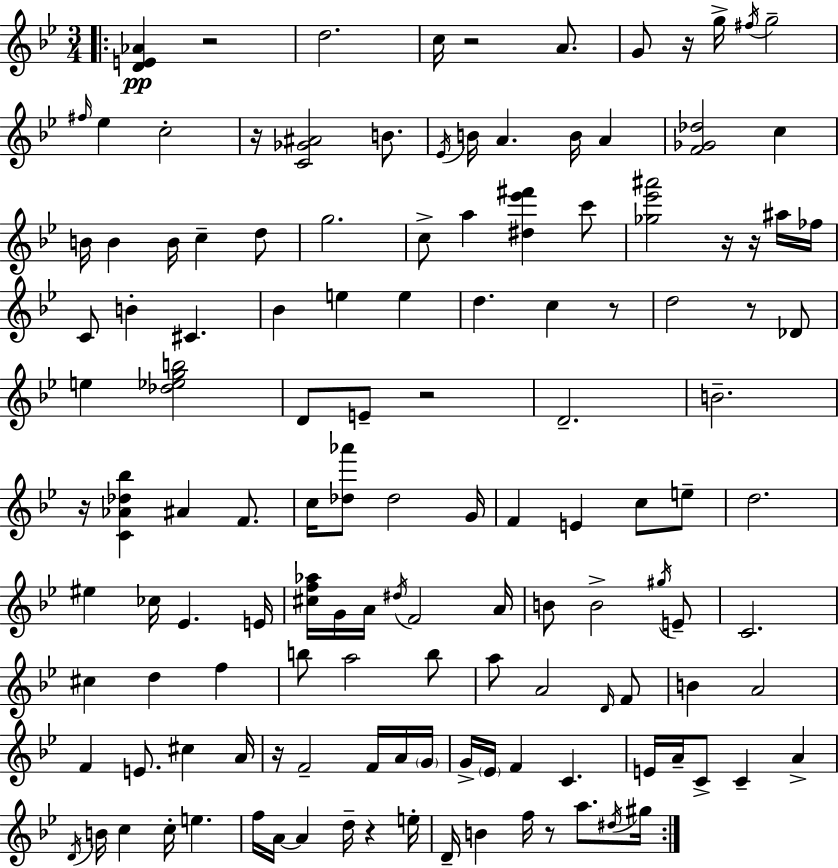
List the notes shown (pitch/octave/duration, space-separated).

[D4,E4,Ab4]/q R/h D5/h. C5/s R/h A4/e. G4/e R/s G5/s {F#5/s} G5/h {F#5/s} Eb5/q C5/h R/s [C4,Gb4,A#4]/h B4/e. {Eb4/s} B4/s A4/q. B4/s A4/q [F4,Gb4,Db5]/h C5/q B4/s B4/q B4/s C5/q D5/e G5/h. C5/e A5/q [D#5,Eb6,F#6]/q C6/e [Gb5,Eb6,A#6]/h R/s R/s A#5/s Fb5/s C4/e B4/q C#4/q. Bb4/q E5/q E5/q D5/q. C5/q R/e D5/h R/e Db4/e E5/q [Db5,Eb5,G5,B5]/h D4/e E4/e R/h D4/h. B4/h. R/s [C4,Ab4,Db5,Bb5]/q A#4/q F4/e. C5/s [Db5,Ab6]/e Db5/h G4/s F4/q E4/q C5/e E5/e D5/h. E#5/q Cb5/s Eb4/q. E4/s [C#5,F5,Ab5]/s G4/s A4/s {D#5/s} F4/h A4/s B4/e B4/h {G#5/s} E4/e C4/h. C#5/q D5/q F5/q B5/e A5/h B5/e A5/e A4/h {D4/s} F4/e B4/q A4/h F4/q E4/e. C#5/q A4/s R/s F4/h F4/s A4/s G4/s G4/s Eb4/s F4/q C4/q. E4/s A4/s C4/e C4/q A4/q {D4/s} B4/s C5/q C5/s E5/q. F5/s A4/s A4/q D5/s R/q E5/s D4/s B4/q F5/s R/e A5/e. {D#5/s} G#5/s